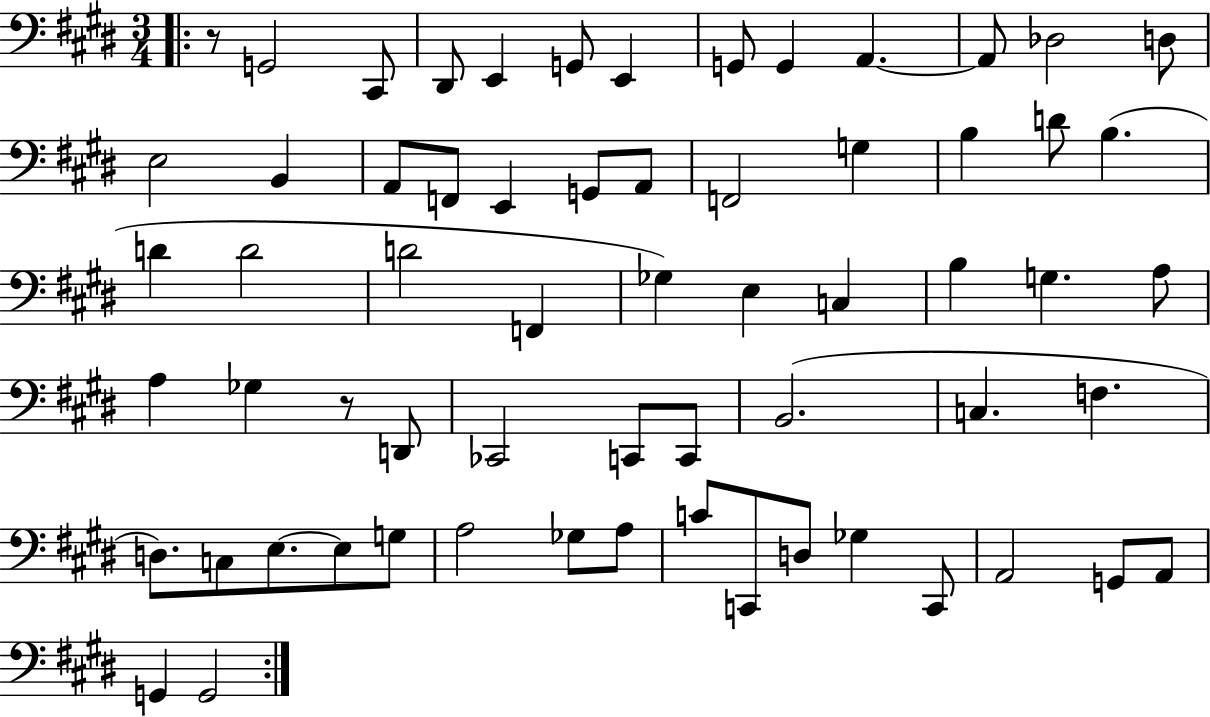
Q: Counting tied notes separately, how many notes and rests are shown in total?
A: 63